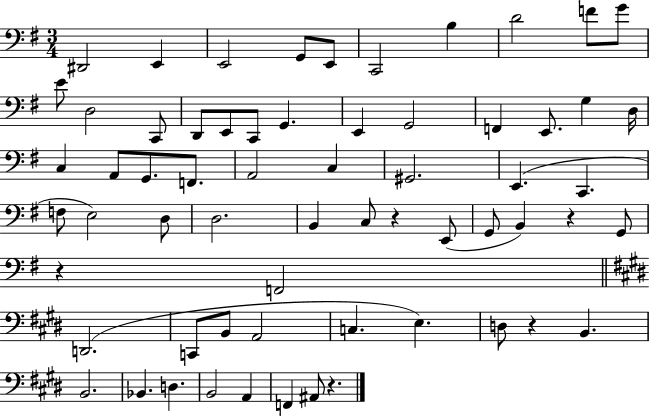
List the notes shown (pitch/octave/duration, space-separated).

D#2/h E2/q E2/h G2/e E2/e C2/h B3/q D4/h F4/e G4/e E4/e D3/h C2/e D2/e E2/e C2/e G2/q. E2/q G2/h F2/q E2/e. G3/q D3/s C3/q A2/e G2/e. F2/e. A2/h C3/q G#2/h. E2/q. C2/q. F3/e E3/h D3/e D3/h. B2/q C3/e R/q E2/e G2/e B2/q R/q G2/e R/q F2/h D2/h. C2/e B2/e A2/h C3/q. E3/q. D3/e R/q B2/q. B2/h. Bb2/q. D3/q. B2/h A2/q F2/q A#2/e R/q.